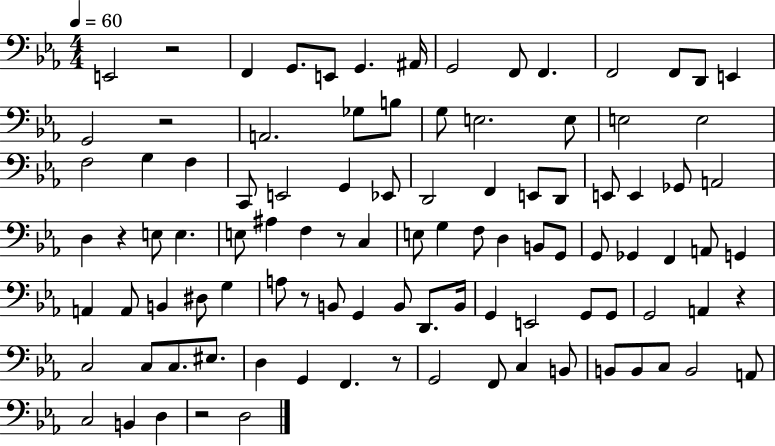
{
  \clef bass
  \numericTimeSignature
  \time 4/4
  \key ees \major
  \tempo 4 = 60
  e,2 r2 | f,4 g,8. e,8 g,4. ais,16 | g,2 f,8 f,4. | f,2 f,8 d,8 e,4 | \break g,2 r2 | a,2. ges8 b8 | g8 e2. e8 | e2 e2 | \break f2 g4 f4 | c,8 e,2 g,4 ees,8 | d,2 f,4 e,8 d,8 | e,8 e,4 ges,8 a,2 | \break d4 r4 e8 e4. | e8 ais4 f4 r8 c4 | e8 g4 f8 d4 b,8 g,8 | g,8 ges,4 f,4 a,8 g,4 | \break a,4 a,8 b,4 dis8 g4 | a8 r8 b,8 g,4 b,8 d,8. b,16 | g,4 e,2 g,8 g,8 | g,2 a,4 r4 | \break c2 c8 c8. eis8. | d4 g,4 f,4. r8 | g,2 f,8 c4 b,8 | b,8 b,8 c8 b,2 a,8 | \break c2 b,4 d4 | r2 d2 | \bar "|."
}